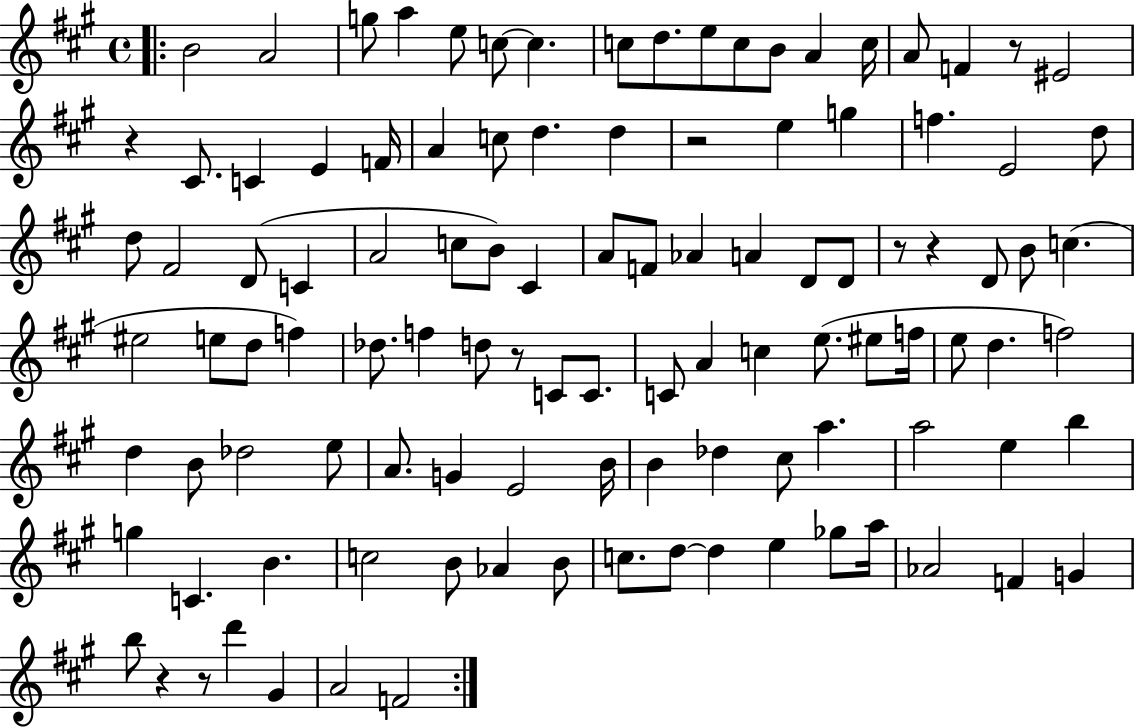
B4/h A4/h G5/e A5/q E5/e C5/e C5/q. C5/e D5/e. E5/e C5/e B4/e A4/q C5/s A4/e F4/q R/e E#4/h R/q C#4/e. C4/q E4/q F4/s A4/q C5/e D5/q. D5/q R/h E5/q G5/q F5/q. E4/h D5/e D5/e F#4/h D4/e C4/q A4/h C5/e B4/e C#4/q A4/e F4/e Ab4/q A4/q D4/e D4/e R/e R/q D4/e B4/e C5/q. E#5/h E5/e D5/e F5/q Db5/e. F5/q D5/e R/e C4/e C4/e. C4/e A4/q C5/q E5/e. E#5/e F5/s E5/e D5/q. F5/h D5/q B4/e Db5/h E5/e A4/e. G4/q E4/h B4/s B4/q Db5/q C#5/e A5/q. A5/h E5/q B5/q G5/q C4/q. B4/q. C5/h B4/e Ab4/q B4/e C5/e. D5/e D5/q E5/q Gb5/e A5/s Ab4/h F4/q G4/q B5/e R/q R/e D6/q G#4/q A4/h F4/h